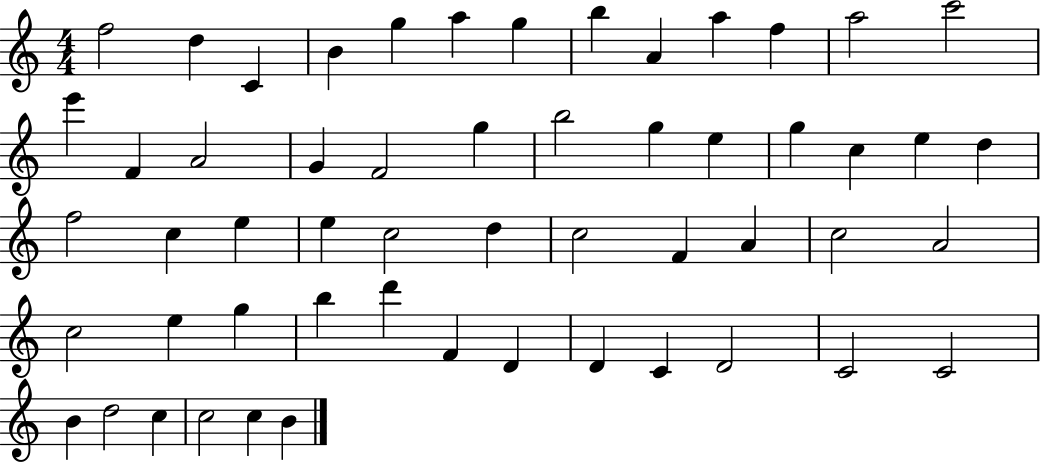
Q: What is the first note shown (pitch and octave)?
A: F5